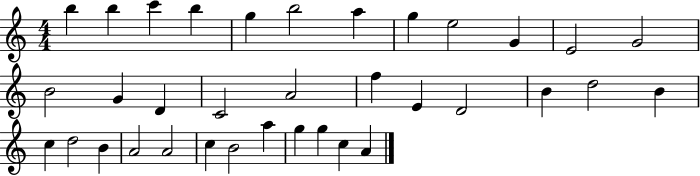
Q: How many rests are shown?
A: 0